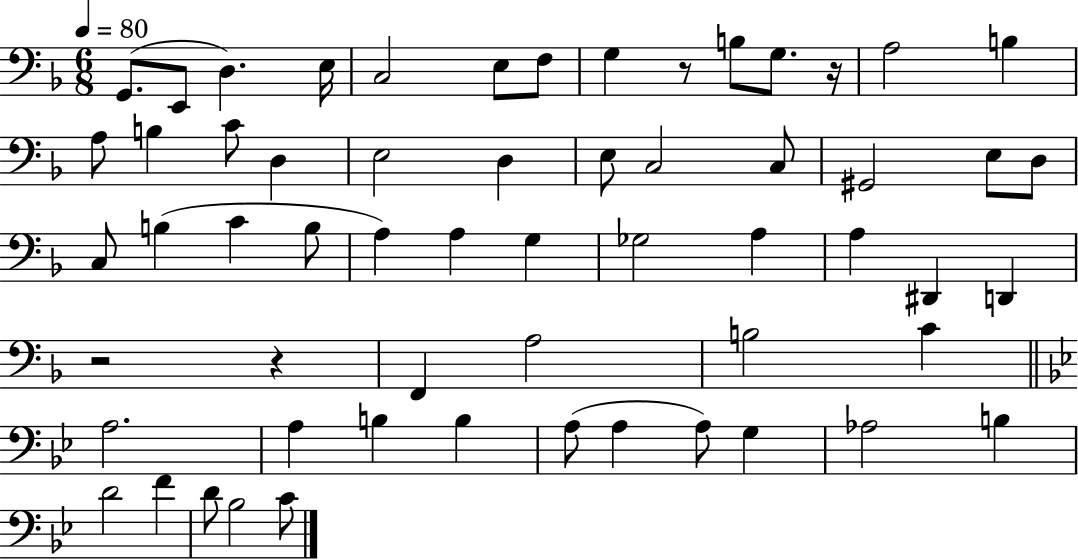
X:1
T:
M:6/8
L:1/8
Q:1/4=80
K:F clef=bass
(G,,3/2 E,, D,3) E,/2 | C,4 E, F, | G,2 z =B, G,3/2 z/2 | A,4 =B,2 |
A, =B,2 C D,2 | E,4 D,2 | E, C,4 C, | ^G,,4 E, D, |
C, (=B,2 C2 =B, | A,2) A,2 G,2 | _G,4 A,2 | A,2 ^D,,2 =D,,2 |
z4 z2 | F,,2 A,4 | =B,4 C2 ||
K:Bb clef=bass
A,6 | A,2 =B,2 =B,2 | (A, A,2 A,) G,2 | _A,4 =B,2 |
D4 F2 | D B,4 C |]